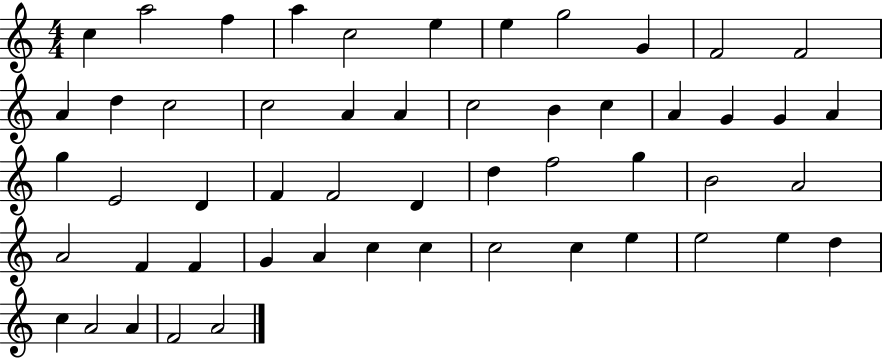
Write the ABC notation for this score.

X:1
T:
M:4/4
L:1/8
K:C
c2 a4 f2 | a2 c4 e2 | e2 g4 G2 | F4 F4 |
A2 d2 c4 | c4 A2 A2 | c4 B2 c2 | A2 G2 G2 A2 |
g2 E4 D2 | F2 F4 D2 | d2 f4 g2 | B4 A4 |
A4 F2 F2 | G2 A2 c2 c2 | c4 c2 e2 | e4 e2 d2 |
c2 A4 A2 | F4 A4 |]